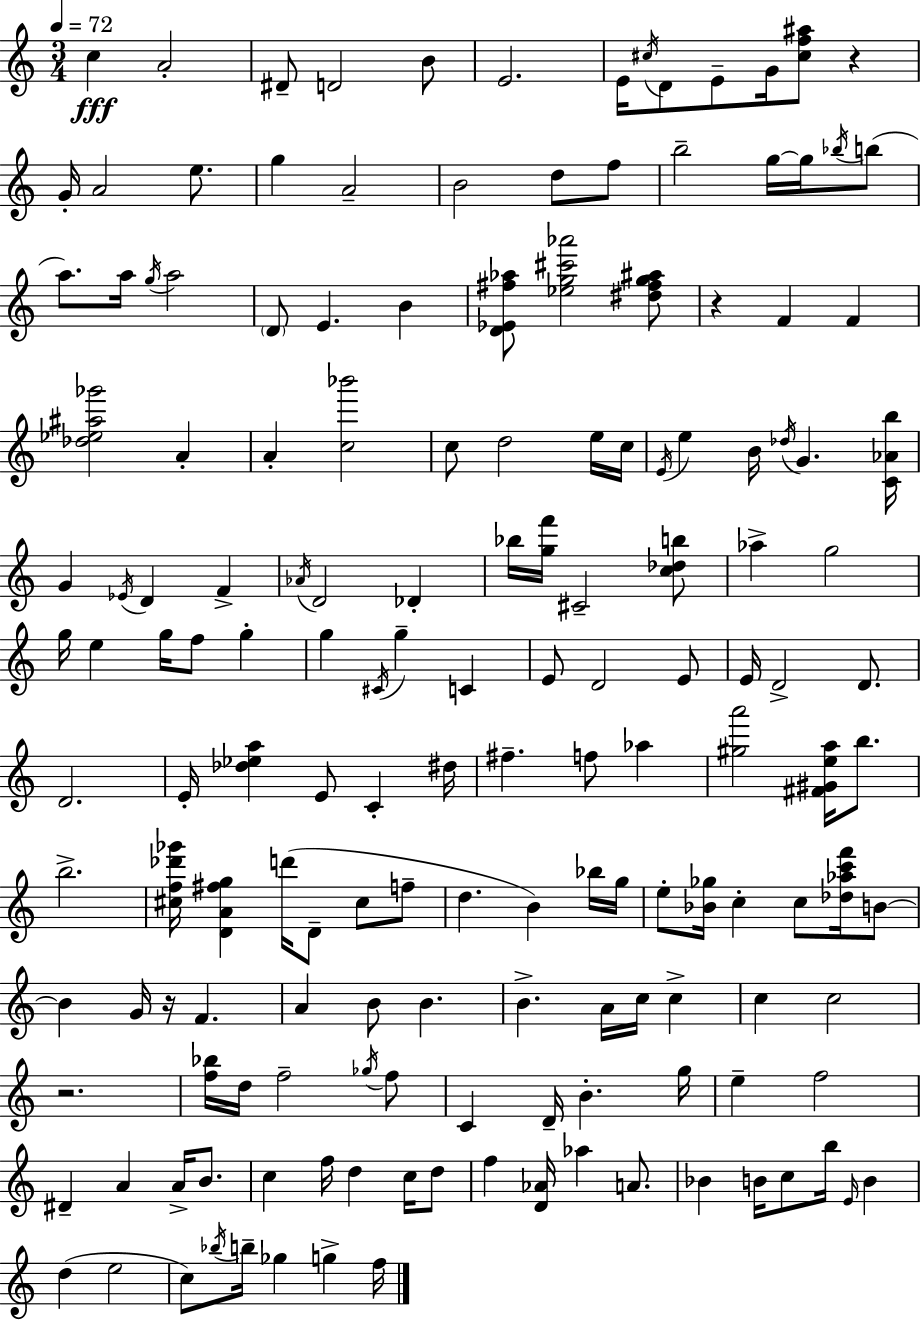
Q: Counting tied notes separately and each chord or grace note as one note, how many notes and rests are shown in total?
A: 162